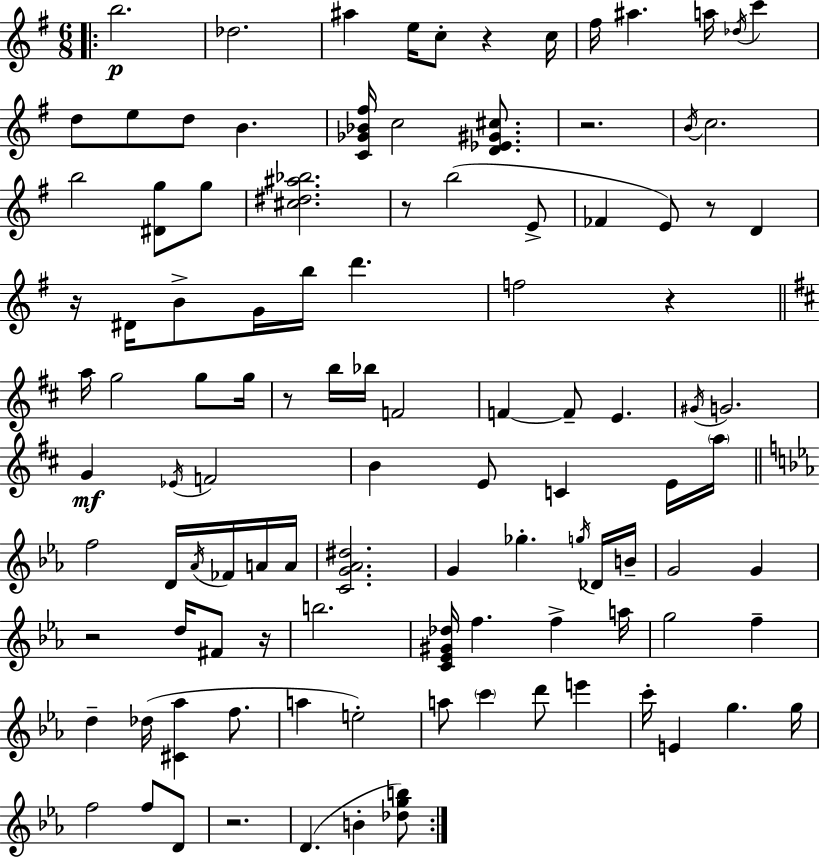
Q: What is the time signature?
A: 6/8